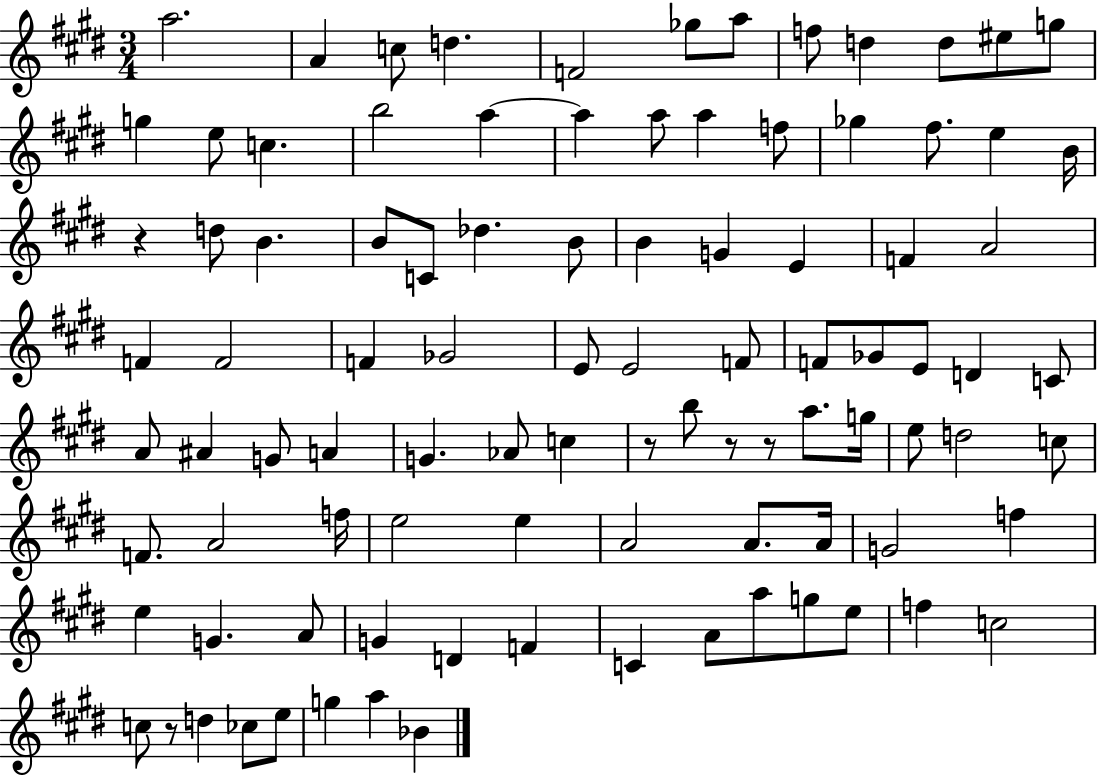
X:1
T:
M:3/4
L:1/8
K:E
a6 | A2 =c =d3 | =F4 _g a | =f =d2 =d ^e =g |
=g2 e =c3 | b4 a2- | a2 a a2 =f | _g2 f3/2 e2 B/2 |
z2 =d B3 | B =C _d3 B | B2 =G2 E2 | =F2 A4 |
=F2 =F4 | =F2 _G4 | E E4 =F | =F _G E =D2 =C |
A ^A2 =G =A2 | =G3 _A =c2 | z b z z a3/2 =g/2 | e =d4 =c |
=F3/2 A4 =f/2 | e4 e2 | A4 A3/2 A/2 | =G4 =f2 |
e2 =G3 A | =G2 =D2 =F2 | =C2 A a =g e | =f2 =c4 |
=c z =d2 _c e | =g2 a2 _B2 |]